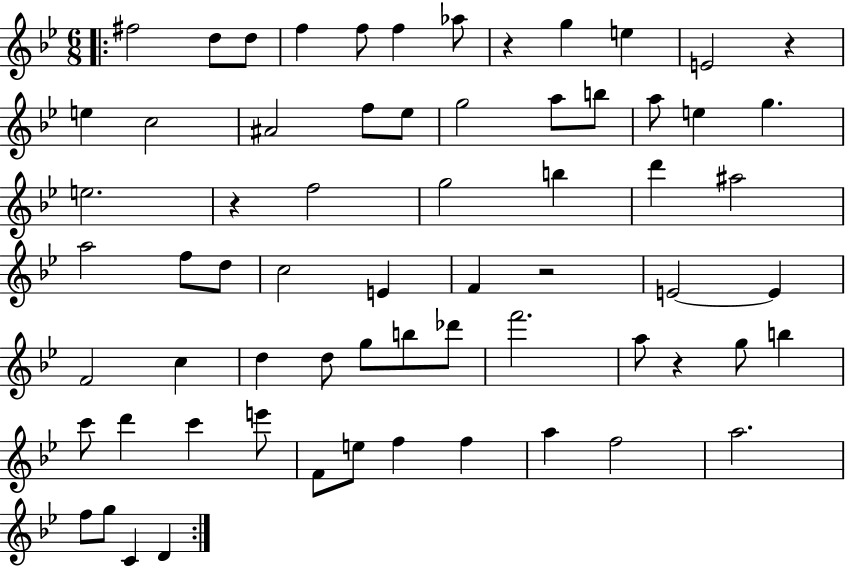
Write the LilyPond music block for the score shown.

{
  \clef treble
  \numericTimeSignature
  \time 6/8
  \key bes \major
  \repeat volta 2 { \bar ".|:" fis''2 d''8 d''8 | f''4 f''8 f''4 aes''8 | r4 g''4 e''4 | e'2 r4 | \break e''4 c''2 | ais'2 f''8 ees''8 | g''2 a''8 b''8 | a''8 e''4 g''4. | \break e''2. | r4 f''2 | g''2 b''4 | d'''4 ais''2 | \break a''2 f''8 d''8 | c''2 e'4 | f'4 r2 | e'2~ e'4 | \break f'2 c''4 | d''4 d''8 g''8 b''8 des'''8 | f'''2. | a''8 r4 g''8 b''4 | \break c'''8 d'''4 c'''4 e'''8 | f'8 e''8 f''4 f''4 | a''4 f''2 | a''2. | \break f''8 g''8 c'4 d'4 | }
}